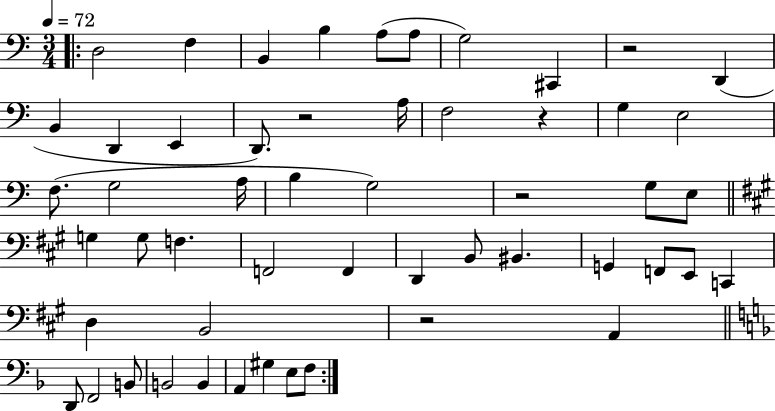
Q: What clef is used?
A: bass